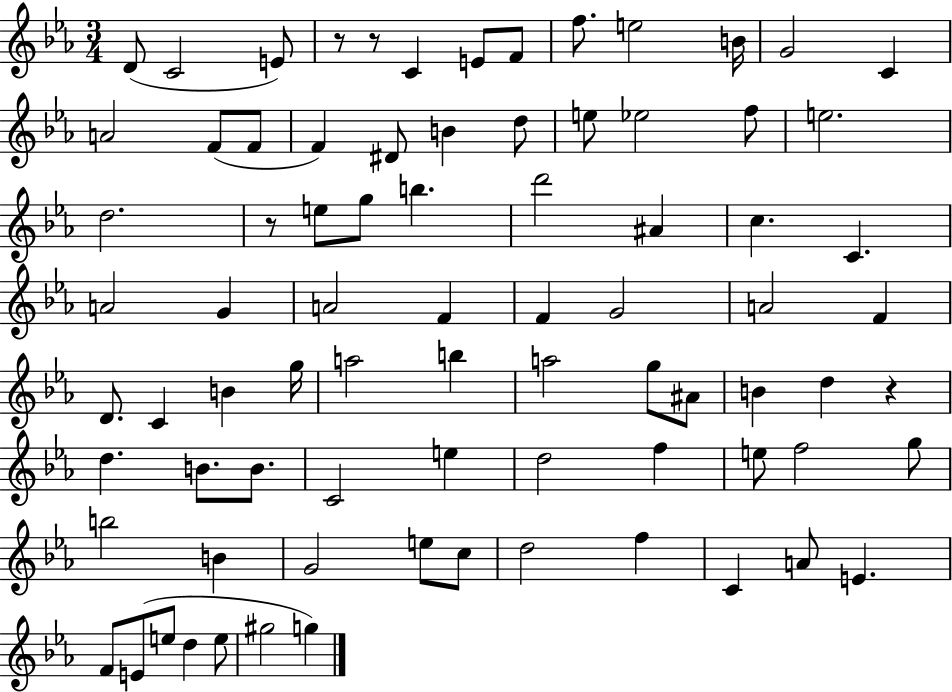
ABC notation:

X:1
T:
M:3/4
L:1/8
K:Eb
(D C4 =E) | z z C2 =E F | f3/2 =e4 =B/2 | G4 C2 |
=A4 (F F | F2) ^D =B2 =d | =e _e4 f | =e6 |
d6 | z =e g =b3 | d'4 ^A2 | c3 C3 |
=A4 G2 | =A4 F2 | F2 G4 | =A4 F2 |
D3/2 C2 =B2 g/2 | =a4 =b2 | =a4 g ^A | =B2 d2 z2 |
d3 =B3/2 =B3/2 | C4 =e2 | d4 f2 | =e f4 g |
=b4 =B2 | G4 =e c | d4 f2 | C2 =A =E3 |
F (=E =e d2 =e | ^g4 =g2) |]